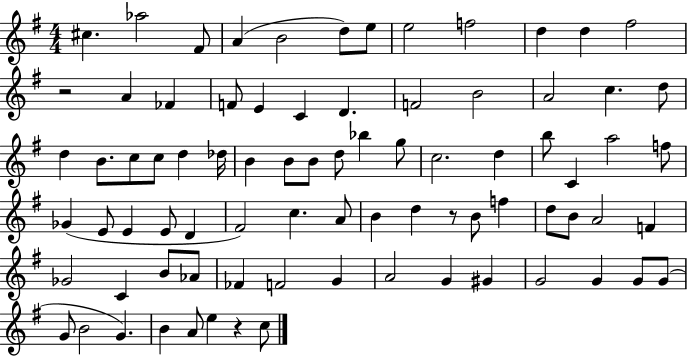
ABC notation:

X:1
T:
M:4/4
L:1/8
K:G
^c3 _a4 F | (A2 B4 d) e | e4 =f4 | d2 d2 f4 |
z4 A2 _F2 | =F E2 C2 D3 | =F4 B4 | A4 c3 d |
d2 B3/2 c c d2 _d/2 | B2 B B d _b2 g | c6 d2 | b C2 a4 =f |
(_G2 E E2 E D2 | F4) c3 A | B2 d2 z B =f2 | d B A4 =F2 |
_G4 C2 B _A | _F2 =F4 G2 | A4 G2 ^G2 | G4 G2 G (G |
G B4 G3) | B2 A e2 z2 c |]